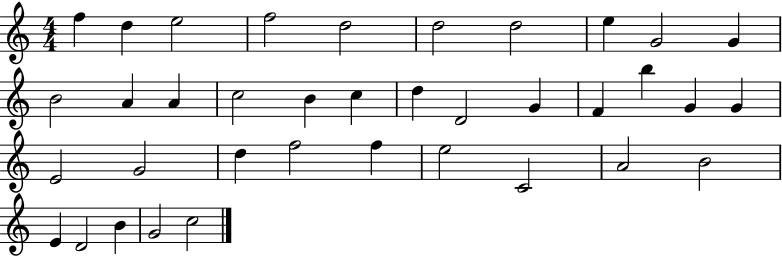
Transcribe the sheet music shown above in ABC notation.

X:1
T:
M:4/4
L:1/8
K:C
f2 d2 e4 | f4 d4 | d4 d4 | e2 G4 G2 |
B4 A2 A2 | c4 B2 c2 | d2 D4 G2 | F2 b2 G2 G2 |
E4 G4 | d2 f4 f2 | e4 C4 | A4 B4 |
E2 D4 B2 | G4 c4 |]